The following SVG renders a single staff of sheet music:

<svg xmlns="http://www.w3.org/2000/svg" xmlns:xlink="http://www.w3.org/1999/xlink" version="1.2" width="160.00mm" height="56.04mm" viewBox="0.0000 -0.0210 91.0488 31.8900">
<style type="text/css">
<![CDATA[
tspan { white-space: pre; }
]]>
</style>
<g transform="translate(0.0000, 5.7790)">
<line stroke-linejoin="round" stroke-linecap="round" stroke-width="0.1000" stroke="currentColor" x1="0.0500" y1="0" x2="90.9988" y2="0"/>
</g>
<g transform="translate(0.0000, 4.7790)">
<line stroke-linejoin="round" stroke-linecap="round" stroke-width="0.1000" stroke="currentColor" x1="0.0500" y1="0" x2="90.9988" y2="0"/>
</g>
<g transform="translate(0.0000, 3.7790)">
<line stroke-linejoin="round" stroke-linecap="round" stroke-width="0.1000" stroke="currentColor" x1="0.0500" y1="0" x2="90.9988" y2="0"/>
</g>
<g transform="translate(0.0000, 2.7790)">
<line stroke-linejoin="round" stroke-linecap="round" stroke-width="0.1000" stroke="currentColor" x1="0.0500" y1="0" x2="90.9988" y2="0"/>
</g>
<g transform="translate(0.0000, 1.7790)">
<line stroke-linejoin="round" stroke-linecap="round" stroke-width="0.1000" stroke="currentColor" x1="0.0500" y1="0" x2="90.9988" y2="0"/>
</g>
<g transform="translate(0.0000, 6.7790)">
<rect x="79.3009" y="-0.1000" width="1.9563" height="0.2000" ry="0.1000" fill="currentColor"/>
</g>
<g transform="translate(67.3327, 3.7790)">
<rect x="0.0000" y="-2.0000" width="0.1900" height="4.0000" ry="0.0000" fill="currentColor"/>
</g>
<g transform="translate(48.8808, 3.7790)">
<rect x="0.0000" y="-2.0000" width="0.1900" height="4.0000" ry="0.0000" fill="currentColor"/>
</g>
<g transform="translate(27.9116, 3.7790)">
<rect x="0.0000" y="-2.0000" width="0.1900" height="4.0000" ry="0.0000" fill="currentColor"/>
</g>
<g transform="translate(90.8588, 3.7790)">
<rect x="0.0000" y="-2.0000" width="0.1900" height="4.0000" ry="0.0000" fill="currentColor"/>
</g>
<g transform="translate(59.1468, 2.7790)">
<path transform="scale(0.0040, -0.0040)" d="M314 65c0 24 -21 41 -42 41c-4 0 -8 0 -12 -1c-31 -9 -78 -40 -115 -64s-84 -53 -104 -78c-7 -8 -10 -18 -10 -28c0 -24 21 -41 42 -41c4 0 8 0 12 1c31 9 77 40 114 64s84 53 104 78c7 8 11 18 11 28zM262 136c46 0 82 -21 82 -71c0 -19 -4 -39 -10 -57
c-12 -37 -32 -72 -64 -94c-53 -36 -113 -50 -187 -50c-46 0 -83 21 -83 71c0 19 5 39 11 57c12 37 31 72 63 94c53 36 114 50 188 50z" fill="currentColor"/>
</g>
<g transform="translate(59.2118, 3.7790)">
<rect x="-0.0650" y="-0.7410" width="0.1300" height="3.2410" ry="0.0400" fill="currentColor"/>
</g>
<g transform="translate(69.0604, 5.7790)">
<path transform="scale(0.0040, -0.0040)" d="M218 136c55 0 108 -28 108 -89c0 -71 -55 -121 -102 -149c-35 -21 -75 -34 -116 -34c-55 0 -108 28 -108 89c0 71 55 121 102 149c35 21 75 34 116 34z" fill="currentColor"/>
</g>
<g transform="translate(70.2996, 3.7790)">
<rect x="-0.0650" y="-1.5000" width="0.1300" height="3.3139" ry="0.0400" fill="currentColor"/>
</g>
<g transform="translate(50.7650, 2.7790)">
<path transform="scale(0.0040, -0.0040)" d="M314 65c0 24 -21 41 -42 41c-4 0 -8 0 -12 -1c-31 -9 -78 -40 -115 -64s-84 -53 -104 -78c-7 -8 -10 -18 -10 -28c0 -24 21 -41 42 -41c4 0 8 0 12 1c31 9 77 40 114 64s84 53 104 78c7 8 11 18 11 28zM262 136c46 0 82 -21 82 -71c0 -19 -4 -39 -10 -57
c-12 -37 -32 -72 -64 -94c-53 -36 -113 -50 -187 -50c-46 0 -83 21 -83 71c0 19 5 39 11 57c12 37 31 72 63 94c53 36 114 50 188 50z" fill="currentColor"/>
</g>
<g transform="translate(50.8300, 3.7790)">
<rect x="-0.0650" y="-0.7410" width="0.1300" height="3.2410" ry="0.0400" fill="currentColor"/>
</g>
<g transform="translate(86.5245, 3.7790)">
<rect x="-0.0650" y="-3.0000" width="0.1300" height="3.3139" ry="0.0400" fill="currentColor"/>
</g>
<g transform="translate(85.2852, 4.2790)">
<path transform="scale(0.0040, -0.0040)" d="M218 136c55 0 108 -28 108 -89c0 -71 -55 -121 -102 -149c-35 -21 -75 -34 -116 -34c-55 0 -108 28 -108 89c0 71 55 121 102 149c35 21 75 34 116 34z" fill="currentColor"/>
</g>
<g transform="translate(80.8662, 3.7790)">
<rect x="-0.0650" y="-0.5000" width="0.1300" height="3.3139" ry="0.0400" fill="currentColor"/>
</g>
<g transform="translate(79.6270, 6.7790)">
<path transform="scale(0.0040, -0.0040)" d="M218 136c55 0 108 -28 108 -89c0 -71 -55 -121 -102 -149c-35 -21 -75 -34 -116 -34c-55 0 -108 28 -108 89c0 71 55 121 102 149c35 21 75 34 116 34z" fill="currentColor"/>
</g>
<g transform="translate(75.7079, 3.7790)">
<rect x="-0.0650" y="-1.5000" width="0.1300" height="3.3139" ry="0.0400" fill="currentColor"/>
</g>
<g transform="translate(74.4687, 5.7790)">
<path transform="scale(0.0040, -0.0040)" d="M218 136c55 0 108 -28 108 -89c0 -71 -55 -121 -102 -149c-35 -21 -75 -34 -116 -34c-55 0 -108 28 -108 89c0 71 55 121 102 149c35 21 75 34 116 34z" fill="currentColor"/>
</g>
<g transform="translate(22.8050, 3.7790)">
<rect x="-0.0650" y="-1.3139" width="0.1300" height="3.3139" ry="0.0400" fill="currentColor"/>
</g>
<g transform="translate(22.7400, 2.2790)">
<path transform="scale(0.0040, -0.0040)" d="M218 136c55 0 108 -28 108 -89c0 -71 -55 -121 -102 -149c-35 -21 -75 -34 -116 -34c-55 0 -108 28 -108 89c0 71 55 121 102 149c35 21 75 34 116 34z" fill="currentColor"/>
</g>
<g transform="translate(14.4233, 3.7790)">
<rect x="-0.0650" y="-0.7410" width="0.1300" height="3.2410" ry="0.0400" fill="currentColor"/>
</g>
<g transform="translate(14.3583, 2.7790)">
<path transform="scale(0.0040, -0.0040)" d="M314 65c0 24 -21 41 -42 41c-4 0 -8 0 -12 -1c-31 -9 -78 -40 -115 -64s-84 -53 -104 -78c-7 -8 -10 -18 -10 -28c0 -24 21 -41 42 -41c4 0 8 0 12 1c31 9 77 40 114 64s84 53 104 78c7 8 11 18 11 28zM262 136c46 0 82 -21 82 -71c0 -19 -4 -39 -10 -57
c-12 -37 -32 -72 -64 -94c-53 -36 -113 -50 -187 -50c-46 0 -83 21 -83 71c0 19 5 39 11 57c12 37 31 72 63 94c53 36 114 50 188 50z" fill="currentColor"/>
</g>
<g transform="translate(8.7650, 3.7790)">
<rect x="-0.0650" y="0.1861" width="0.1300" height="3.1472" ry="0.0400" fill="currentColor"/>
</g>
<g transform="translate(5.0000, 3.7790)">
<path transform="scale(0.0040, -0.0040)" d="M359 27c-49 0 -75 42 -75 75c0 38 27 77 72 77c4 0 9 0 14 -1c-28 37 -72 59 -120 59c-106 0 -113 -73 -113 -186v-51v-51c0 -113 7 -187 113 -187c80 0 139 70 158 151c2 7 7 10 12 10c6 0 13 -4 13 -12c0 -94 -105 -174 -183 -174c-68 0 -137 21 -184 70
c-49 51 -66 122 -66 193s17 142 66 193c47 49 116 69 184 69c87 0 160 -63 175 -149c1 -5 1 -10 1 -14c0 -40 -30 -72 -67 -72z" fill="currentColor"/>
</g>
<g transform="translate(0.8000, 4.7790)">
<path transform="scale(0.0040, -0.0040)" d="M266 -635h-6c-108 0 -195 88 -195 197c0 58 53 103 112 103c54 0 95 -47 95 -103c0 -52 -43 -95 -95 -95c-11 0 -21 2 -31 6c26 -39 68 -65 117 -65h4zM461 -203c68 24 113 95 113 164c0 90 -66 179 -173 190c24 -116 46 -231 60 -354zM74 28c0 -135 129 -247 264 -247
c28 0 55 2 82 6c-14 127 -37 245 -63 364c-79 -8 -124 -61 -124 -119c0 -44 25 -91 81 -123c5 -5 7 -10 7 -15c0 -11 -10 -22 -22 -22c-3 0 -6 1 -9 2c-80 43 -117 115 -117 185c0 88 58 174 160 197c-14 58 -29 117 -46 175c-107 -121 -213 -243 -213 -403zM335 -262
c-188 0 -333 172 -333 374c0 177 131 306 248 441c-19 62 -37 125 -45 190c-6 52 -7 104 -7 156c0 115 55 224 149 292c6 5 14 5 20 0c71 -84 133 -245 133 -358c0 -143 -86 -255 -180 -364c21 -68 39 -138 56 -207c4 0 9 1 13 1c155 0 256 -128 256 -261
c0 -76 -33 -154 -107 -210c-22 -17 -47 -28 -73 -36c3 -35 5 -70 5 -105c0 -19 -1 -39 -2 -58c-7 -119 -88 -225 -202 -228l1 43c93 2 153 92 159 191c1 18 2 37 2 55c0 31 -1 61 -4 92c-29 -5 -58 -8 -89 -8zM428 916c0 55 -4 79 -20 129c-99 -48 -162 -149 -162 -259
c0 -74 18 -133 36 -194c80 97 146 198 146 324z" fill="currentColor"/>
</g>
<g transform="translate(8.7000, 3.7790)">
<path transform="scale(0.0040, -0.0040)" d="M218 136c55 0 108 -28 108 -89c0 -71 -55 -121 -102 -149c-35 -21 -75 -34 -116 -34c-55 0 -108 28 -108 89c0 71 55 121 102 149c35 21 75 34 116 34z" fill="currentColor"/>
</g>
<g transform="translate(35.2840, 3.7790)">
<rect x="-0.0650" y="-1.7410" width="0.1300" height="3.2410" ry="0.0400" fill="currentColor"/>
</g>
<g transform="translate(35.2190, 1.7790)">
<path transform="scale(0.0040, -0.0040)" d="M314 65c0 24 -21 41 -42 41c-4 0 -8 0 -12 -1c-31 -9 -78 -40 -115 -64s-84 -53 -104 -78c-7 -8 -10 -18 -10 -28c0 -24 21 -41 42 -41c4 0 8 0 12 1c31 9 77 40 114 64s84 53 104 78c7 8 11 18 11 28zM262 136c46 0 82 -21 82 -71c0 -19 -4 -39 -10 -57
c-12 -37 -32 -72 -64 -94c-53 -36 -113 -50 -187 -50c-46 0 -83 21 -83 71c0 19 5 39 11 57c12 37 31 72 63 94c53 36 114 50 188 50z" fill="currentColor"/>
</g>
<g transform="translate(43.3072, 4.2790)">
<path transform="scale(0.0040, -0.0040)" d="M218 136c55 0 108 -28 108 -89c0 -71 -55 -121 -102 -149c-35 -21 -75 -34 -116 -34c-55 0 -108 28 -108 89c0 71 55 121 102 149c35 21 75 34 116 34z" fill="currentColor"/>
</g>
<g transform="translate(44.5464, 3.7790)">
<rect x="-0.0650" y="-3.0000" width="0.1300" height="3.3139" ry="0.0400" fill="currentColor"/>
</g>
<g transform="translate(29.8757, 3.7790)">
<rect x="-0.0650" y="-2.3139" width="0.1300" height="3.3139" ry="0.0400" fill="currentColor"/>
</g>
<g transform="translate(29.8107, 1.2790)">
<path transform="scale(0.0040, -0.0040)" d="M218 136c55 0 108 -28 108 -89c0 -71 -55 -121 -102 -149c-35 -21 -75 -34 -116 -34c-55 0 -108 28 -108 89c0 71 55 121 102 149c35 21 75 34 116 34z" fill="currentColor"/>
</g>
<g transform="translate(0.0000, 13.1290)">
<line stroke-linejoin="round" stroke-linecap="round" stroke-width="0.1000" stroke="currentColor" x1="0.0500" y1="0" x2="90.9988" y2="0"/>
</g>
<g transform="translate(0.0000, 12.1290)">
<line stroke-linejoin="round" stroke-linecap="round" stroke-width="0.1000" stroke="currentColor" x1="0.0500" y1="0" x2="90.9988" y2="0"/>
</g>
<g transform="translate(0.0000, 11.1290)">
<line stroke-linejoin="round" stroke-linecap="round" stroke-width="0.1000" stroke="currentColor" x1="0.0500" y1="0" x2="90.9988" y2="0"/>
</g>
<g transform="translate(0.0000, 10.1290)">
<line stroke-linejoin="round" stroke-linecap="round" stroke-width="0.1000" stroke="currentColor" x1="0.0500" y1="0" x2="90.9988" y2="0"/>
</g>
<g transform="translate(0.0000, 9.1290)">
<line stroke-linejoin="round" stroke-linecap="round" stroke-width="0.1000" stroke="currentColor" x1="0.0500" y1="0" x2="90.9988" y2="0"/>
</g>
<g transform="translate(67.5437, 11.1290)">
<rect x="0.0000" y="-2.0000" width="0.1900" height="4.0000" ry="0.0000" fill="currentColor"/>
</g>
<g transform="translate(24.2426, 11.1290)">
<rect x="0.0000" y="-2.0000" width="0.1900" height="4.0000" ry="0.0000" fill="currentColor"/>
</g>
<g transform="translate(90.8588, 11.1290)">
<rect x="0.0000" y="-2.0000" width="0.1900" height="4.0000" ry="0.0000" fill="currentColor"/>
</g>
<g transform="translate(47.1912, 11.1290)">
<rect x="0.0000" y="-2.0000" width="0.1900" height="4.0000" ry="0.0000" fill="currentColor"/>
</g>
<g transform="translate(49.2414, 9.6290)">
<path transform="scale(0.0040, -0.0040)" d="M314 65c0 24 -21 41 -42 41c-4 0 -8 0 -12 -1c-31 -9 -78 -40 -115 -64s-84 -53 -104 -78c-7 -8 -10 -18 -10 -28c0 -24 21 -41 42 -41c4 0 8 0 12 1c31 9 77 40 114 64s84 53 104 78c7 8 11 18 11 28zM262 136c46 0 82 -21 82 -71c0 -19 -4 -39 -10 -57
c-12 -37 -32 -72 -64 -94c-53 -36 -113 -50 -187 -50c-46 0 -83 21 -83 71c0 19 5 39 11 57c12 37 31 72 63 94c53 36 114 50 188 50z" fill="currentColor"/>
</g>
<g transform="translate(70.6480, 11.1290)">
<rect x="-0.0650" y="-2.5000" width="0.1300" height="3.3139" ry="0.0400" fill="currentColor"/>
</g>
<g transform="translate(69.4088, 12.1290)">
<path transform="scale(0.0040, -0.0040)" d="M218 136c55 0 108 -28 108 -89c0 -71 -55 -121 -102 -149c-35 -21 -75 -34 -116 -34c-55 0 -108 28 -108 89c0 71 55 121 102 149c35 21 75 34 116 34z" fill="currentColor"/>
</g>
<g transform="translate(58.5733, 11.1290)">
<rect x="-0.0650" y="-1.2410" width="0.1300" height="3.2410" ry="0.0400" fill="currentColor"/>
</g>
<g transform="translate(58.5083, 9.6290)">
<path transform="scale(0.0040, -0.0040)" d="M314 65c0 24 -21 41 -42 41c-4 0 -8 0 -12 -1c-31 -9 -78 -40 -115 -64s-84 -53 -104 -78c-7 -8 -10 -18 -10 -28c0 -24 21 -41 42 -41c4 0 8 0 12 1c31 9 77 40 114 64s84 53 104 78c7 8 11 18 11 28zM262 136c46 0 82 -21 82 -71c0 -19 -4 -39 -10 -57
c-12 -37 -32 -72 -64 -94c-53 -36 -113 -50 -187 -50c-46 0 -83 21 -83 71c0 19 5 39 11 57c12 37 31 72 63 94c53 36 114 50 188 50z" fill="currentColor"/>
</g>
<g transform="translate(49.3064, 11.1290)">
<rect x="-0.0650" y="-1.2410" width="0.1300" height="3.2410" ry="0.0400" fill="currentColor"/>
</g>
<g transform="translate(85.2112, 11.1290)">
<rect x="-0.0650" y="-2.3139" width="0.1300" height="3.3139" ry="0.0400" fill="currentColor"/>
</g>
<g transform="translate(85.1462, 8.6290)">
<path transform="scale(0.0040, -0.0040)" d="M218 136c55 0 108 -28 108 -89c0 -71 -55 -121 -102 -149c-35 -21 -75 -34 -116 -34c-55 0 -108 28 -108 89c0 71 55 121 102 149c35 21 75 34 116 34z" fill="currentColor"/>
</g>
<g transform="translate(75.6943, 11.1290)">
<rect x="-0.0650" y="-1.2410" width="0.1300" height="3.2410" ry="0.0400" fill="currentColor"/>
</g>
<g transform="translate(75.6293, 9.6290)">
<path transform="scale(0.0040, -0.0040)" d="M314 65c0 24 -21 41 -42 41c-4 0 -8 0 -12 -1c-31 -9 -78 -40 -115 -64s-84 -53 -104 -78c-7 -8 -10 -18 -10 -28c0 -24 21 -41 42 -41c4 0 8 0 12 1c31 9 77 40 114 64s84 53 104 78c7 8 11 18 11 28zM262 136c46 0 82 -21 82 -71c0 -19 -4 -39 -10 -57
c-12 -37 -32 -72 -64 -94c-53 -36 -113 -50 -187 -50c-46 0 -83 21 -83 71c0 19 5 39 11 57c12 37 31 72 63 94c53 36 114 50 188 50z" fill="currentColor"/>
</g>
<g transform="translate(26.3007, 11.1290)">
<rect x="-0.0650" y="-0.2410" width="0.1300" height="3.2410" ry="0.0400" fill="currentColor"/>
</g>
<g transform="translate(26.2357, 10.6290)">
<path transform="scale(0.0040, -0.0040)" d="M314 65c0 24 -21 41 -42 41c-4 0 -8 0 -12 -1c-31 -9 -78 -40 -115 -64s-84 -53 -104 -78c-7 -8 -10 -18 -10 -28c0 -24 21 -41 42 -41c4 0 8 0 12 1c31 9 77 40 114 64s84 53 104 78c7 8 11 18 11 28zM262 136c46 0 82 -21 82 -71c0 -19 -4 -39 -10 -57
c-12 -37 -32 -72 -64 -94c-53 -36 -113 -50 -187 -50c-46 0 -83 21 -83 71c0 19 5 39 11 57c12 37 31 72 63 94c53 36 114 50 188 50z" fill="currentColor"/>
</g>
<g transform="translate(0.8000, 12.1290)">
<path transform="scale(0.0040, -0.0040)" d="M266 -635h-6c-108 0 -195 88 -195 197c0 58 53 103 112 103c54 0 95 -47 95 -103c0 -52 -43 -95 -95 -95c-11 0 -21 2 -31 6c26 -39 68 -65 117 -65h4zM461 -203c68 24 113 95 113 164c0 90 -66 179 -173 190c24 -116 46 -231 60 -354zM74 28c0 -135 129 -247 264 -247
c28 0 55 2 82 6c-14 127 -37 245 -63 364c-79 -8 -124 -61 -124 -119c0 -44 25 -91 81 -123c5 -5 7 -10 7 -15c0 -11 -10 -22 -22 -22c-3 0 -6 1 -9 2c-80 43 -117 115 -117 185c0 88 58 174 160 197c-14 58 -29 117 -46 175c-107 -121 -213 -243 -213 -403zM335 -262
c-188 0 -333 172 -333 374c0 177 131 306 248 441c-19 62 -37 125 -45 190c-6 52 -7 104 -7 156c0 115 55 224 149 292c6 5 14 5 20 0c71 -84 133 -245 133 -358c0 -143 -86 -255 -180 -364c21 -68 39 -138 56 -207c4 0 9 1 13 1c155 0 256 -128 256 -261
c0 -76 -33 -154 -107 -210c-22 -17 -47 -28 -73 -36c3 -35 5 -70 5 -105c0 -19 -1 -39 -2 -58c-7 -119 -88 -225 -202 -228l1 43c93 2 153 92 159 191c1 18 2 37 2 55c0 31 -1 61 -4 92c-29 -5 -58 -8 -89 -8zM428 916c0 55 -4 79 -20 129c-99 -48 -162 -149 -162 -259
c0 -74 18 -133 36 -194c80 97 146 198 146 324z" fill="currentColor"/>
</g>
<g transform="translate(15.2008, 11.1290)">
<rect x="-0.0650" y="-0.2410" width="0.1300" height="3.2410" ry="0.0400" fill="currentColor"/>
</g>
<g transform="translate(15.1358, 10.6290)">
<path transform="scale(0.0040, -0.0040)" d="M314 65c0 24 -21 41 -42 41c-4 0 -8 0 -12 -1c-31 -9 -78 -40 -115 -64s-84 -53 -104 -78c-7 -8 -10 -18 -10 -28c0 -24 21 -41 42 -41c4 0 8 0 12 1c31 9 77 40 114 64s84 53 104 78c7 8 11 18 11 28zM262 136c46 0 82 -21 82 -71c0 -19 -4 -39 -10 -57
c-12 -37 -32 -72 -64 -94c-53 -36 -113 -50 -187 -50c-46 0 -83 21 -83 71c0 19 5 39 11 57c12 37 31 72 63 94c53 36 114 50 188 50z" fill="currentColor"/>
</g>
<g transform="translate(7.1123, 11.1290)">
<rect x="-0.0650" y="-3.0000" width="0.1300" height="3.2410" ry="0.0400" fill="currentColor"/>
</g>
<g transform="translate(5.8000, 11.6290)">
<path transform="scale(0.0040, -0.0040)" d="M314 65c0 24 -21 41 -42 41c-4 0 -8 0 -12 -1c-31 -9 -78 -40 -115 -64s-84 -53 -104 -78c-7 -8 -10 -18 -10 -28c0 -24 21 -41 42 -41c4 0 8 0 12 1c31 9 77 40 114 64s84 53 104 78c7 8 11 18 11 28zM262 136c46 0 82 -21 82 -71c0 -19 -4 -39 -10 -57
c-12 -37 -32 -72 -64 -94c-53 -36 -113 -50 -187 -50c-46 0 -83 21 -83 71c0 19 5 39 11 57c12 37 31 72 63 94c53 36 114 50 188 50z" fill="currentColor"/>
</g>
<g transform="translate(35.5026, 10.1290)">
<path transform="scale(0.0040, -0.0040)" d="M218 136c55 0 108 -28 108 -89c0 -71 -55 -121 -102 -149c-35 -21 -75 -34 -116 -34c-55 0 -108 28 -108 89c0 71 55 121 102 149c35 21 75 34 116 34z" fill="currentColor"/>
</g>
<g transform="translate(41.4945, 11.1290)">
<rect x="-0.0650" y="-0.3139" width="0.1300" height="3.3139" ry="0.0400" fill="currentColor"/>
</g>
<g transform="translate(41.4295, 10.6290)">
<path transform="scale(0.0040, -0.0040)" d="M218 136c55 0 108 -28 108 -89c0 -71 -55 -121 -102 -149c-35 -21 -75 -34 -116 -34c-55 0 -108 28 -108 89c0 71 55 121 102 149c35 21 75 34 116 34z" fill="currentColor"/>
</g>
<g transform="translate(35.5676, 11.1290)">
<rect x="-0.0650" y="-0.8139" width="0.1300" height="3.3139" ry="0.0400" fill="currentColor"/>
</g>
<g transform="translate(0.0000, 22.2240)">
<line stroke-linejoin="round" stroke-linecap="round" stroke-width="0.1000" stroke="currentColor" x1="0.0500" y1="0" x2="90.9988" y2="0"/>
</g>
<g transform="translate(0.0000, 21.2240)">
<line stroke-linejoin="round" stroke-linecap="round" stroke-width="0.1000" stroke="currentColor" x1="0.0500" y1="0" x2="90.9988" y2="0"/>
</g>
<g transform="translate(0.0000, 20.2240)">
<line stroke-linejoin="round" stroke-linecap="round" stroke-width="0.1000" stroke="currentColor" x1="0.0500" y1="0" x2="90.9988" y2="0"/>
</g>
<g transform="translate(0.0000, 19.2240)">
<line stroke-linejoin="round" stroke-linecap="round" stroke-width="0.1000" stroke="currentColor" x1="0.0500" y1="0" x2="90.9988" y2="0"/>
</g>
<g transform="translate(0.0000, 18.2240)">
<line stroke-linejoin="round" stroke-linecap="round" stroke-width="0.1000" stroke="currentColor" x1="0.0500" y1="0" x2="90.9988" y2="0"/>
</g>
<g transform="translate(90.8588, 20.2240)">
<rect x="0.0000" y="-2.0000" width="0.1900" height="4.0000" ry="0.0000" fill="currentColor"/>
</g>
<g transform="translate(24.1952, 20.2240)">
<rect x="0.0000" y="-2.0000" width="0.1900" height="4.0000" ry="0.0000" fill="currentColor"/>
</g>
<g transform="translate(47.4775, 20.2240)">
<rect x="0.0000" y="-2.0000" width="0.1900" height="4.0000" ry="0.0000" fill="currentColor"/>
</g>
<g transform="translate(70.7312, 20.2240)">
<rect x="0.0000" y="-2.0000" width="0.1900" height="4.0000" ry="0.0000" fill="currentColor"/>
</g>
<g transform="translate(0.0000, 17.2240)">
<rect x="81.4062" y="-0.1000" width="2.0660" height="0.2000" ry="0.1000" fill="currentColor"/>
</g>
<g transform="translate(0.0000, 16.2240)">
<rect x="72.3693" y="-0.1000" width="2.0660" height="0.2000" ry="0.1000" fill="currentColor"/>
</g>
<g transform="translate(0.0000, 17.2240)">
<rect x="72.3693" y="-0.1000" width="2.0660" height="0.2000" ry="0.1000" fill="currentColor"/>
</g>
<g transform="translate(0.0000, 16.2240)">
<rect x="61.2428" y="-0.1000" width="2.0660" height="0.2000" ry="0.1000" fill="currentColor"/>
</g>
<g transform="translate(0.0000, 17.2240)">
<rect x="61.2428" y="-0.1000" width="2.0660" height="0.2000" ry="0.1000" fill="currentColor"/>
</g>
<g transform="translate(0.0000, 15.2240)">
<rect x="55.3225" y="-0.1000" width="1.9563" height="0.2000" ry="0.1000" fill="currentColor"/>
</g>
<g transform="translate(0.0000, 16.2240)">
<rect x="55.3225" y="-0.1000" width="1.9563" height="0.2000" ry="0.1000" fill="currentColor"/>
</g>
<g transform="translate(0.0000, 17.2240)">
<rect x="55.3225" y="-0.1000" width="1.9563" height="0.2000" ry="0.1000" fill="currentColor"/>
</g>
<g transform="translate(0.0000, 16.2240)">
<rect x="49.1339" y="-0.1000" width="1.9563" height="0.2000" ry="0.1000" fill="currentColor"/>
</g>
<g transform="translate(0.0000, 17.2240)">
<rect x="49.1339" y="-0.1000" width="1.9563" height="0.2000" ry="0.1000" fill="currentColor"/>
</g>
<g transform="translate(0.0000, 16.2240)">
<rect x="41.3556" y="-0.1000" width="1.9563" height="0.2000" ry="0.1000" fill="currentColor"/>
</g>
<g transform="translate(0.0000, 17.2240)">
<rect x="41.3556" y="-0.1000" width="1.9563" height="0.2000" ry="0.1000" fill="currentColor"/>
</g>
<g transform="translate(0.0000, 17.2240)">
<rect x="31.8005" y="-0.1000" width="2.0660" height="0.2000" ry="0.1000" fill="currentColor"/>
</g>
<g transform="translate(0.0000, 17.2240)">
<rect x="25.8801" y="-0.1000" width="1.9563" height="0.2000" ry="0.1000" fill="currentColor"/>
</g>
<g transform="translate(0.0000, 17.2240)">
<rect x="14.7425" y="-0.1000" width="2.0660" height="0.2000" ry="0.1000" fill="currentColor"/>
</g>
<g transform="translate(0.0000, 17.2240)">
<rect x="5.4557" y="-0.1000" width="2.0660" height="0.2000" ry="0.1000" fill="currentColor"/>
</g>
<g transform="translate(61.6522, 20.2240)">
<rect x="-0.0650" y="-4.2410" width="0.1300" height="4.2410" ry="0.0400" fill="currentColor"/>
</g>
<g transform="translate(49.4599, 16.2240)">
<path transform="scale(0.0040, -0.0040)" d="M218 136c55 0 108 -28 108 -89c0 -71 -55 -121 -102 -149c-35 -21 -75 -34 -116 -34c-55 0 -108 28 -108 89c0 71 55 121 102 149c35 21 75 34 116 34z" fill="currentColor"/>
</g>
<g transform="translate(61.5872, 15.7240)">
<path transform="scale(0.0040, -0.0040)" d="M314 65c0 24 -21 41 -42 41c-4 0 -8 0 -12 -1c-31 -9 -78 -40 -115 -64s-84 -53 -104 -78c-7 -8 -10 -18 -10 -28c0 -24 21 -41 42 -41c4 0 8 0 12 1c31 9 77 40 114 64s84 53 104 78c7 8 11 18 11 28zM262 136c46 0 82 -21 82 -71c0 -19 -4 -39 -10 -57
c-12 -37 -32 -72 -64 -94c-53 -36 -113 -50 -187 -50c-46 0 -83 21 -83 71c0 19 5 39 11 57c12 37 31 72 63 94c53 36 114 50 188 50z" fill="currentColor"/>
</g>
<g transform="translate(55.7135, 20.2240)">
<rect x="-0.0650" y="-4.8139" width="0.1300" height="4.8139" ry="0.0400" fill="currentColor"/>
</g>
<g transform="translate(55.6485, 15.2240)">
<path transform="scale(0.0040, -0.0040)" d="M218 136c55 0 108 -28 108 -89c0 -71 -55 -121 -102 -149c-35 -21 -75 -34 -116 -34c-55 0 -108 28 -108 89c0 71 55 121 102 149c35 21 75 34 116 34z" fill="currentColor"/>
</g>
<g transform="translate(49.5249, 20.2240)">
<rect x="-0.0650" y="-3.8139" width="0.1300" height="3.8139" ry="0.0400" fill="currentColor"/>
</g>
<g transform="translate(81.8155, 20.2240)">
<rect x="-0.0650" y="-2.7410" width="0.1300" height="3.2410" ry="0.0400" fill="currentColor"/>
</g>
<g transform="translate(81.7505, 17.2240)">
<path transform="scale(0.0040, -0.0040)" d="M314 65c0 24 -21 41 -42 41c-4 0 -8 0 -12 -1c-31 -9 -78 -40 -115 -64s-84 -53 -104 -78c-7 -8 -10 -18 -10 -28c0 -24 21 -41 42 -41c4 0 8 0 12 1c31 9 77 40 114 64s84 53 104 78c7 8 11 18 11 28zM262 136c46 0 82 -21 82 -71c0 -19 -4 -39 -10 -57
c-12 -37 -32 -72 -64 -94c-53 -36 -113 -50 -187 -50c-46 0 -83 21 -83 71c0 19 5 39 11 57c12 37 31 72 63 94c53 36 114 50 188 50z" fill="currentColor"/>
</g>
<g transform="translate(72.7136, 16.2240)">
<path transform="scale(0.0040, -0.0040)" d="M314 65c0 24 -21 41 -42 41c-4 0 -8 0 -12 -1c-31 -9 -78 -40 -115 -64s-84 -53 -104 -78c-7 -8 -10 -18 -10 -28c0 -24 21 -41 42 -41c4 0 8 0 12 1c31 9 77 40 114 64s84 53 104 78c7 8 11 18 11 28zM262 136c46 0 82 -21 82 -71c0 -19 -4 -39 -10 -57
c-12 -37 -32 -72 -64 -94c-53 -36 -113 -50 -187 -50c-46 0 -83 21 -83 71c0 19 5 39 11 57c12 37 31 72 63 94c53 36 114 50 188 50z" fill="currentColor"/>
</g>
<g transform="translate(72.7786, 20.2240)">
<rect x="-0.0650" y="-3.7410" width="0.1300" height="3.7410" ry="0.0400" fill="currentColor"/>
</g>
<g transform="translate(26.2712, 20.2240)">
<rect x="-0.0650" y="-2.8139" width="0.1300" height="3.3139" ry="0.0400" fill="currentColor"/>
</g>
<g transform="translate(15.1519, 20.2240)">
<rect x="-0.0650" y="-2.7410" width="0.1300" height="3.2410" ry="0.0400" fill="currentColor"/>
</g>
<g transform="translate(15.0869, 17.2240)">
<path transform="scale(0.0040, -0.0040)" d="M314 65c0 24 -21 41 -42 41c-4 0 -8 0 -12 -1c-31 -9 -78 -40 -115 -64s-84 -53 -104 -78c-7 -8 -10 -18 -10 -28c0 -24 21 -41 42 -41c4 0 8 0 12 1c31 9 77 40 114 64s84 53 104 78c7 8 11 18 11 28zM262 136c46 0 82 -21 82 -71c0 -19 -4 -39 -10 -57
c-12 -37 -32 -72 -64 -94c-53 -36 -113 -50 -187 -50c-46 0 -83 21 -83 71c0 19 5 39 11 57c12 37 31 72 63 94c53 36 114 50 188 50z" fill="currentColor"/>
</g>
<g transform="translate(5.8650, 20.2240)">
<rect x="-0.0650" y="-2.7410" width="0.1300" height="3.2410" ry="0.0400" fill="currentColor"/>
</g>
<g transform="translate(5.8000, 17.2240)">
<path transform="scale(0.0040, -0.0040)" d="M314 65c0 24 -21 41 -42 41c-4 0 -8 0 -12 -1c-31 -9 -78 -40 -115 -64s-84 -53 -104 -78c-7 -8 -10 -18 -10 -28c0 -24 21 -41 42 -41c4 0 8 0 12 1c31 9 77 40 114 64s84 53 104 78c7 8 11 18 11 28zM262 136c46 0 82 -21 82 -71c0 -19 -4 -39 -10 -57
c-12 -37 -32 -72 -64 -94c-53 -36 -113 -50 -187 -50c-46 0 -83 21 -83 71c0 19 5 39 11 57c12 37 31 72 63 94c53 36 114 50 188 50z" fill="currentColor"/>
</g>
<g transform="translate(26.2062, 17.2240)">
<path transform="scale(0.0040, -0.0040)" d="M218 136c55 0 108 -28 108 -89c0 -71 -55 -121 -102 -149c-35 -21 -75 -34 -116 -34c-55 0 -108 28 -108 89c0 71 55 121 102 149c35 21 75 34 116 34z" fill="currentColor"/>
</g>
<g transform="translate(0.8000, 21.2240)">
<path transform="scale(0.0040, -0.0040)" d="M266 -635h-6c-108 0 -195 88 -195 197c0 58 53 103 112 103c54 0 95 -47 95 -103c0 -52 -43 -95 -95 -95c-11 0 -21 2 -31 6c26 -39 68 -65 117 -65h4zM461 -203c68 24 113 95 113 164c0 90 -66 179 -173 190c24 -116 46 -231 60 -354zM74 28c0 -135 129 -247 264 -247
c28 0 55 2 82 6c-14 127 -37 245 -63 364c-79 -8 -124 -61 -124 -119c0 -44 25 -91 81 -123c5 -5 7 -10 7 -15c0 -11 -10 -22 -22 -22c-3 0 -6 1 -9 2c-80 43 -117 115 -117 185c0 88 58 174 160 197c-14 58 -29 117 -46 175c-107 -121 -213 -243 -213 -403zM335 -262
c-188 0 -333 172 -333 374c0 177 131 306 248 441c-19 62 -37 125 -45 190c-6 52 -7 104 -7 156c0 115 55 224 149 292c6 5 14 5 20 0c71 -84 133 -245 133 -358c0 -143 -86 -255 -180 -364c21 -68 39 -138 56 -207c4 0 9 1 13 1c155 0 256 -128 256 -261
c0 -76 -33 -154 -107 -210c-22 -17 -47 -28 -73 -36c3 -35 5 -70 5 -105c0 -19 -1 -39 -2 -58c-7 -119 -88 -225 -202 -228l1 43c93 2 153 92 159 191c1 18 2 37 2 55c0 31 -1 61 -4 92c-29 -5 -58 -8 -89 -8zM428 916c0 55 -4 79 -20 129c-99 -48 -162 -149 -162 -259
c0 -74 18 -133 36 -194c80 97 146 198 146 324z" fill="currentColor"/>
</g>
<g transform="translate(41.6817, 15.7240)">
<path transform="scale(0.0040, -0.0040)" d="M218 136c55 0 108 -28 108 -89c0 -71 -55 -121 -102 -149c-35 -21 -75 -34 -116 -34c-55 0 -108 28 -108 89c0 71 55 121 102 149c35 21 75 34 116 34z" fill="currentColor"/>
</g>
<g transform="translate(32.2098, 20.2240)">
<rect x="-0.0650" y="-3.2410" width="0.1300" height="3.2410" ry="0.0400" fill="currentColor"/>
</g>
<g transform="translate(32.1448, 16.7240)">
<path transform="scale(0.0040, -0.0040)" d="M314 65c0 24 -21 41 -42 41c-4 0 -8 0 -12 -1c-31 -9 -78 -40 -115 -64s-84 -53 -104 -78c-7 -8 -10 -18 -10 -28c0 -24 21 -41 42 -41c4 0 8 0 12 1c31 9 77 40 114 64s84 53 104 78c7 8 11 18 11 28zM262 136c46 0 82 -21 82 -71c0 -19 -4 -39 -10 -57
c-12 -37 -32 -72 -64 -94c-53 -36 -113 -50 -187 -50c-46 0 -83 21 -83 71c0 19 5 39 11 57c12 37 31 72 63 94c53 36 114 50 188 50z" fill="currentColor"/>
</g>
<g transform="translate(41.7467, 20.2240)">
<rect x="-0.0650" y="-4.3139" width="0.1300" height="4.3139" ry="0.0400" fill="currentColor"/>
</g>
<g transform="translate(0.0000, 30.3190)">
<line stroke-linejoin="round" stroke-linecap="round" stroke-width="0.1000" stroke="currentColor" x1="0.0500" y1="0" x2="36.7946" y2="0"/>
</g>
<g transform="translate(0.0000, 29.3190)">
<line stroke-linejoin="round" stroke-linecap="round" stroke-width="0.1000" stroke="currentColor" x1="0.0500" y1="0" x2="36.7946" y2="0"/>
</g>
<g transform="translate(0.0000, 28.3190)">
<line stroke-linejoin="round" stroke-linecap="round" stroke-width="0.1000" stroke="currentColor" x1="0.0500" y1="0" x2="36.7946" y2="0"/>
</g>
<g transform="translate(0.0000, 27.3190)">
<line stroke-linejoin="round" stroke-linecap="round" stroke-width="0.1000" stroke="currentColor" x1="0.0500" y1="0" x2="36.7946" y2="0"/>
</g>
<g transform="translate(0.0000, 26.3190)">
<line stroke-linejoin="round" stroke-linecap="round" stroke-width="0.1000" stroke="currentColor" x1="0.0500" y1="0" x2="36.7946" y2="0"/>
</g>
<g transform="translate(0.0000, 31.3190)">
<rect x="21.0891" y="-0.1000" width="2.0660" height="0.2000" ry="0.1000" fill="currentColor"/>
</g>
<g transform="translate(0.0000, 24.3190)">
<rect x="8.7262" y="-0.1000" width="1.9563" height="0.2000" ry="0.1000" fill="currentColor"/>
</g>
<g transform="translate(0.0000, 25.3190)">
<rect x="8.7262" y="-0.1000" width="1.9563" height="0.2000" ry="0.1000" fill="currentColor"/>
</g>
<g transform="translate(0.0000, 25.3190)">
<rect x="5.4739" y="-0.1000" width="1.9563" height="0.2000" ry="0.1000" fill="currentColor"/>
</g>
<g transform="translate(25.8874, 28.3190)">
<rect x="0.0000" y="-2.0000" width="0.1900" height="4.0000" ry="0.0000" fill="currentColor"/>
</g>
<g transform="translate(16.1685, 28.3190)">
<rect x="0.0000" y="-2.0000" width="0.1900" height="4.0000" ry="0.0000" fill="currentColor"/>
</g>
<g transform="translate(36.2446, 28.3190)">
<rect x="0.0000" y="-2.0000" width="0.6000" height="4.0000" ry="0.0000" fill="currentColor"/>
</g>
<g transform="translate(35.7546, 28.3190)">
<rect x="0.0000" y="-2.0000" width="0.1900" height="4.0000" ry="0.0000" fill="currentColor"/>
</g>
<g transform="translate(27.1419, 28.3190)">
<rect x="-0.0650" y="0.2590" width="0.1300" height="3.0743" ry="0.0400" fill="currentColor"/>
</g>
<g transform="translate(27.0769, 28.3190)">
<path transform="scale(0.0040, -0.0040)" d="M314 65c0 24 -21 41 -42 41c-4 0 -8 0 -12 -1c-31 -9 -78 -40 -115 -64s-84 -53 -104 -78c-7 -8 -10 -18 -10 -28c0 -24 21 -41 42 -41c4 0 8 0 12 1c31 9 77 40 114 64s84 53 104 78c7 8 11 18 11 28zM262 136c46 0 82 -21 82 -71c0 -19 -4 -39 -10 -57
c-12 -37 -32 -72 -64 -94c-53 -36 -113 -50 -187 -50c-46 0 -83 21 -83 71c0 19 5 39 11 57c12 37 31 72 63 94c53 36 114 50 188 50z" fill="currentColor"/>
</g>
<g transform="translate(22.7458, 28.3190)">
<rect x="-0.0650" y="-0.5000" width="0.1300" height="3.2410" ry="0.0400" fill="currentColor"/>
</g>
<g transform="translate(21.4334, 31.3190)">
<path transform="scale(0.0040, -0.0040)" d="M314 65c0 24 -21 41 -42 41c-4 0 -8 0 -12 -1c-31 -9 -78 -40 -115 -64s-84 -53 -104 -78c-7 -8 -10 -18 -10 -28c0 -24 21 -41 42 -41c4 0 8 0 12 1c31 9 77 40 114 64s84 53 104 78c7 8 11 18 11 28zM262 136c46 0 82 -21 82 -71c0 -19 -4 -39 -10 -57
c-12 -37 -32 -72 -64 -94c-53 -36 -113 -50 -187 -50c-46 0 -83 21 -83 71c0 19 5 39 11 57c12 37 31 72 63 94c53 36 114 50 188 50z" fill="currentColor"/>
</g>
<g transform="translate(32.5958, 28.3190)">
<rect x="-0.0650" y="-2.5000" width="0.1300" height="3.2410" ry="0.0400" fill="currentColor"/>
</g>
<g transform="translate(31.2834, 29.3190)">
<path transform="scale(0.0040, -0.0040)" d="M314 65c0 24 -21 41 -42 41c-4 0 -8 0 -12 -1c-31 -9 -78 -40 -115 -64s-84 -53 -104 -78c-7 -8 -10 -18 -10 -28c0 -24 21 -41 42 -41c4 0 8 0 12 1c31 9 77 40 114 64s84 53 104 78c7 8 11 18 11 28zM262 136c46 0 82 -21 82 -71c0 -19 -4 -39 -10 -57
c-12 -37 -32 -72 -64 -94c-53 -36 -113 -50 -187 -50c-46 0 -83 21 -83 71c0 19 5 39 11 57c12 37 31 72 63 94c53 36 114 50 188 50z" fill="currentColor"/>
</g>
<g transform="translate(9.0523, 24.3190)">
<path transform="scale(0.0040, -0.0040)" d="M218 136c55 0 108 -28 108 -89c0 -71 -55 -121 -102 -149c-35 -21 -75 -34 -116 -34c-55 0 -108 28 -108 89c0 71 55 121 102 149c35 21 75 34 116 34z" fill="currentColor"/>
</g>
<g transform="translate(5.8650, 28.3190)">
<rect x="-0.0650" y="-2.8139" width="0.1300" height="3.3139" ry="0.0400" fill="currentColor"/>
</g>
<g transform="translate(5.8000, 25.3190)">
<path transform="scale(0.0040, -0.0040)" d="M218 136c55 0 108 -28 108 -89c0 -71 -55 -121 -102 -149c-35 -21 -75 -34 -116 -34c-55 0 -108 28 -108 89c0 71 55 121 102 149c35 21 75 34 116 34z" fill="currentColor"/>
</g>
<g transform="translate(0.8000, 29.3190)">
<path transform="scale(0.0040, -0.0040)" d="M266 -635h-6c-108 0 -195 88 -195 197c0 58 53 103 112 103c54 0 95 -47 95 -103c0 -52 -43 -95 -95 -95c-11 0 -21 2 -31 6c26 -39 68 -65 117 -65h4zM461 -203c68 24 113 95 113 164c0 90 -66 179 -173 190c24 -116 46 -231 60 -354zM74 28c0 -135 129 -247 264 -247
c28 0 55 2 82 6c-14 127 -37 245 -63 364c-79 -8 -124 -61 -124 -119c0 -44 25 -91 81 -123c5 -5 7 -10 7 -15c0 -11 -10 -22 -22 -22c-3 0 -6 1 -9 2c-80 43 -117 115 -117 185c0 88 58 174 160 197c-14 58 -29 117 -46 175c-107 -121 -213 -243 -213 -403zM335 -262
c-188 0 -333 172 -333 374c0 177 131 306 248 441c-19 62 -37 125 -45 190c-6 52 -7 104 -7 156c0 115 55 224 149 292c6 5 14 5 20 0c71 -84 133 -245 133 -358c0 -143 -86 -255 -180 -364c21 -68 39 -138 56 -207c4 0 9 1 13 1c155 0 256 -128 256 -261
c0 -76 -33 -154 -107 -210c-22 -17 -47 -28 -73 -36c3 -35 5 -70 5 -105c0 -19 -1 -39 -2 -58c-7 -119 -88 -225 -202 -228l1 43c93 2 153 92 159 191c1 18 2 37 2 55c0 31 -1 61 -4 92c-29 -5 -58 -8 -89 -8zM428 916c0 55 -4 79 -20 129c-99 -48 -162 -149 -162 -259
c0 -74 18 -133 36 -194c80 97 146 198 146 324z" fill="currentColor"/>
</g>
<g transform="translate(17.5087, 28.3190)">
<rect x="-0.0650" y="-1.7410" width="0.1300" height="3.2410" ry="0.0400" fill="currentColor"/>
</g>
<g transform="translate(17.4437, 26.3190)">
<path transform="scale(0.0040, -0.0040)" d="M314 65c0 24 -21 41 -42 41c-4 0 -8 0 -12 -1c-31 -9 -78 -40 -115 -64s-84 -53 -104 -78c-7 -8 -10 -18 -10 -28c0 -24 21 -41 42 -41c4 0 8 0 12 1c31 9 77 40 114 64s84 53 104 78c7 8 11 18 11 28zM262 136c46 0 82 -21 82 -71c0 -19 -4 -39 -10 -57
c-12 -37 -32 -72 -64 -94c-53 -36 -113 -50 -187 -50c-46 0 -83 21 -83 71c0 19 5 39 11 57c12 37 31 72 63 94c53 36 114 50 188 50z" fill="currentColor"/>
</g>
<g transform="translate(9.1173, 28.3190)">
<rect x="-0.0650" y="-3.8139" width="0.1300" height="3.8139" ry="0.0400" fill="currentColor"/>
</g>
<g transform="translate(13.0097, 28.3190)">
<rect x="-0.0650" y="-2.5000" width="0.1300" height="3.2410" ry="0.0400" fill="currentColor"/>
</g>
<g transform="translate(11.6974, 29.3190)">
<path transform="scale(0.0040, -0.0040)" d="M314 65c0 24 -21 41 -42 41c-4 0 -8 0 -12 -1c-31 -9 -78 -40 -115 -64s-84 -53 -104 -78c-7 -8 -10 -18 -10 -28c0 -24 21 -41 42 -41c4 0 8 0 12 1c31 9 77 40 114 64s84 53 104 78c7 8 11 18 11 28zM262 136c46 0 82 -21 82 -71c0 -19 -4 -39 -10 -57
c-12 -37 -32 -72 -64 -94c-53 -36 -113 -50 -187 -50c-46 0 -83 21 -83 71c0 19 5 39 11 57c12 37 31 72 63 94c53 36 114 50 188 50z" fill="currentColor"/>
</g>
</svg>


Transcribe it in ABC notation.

X:1
T:
M:C
L:1/8
K:C
B2 d4 e2 | g2 f4 A2 | d4 d4 | E2 E2 C2 A2 |
A4 c4 | c4 d2 c2 | e4 e4 | G2 e4 g2 |
a4 a4 | a2 b4 d'2 | c'2 e'2 d'4 | c'4 a4 |
a2 c'2 G4 | f4 C4 | B4 G4 |]